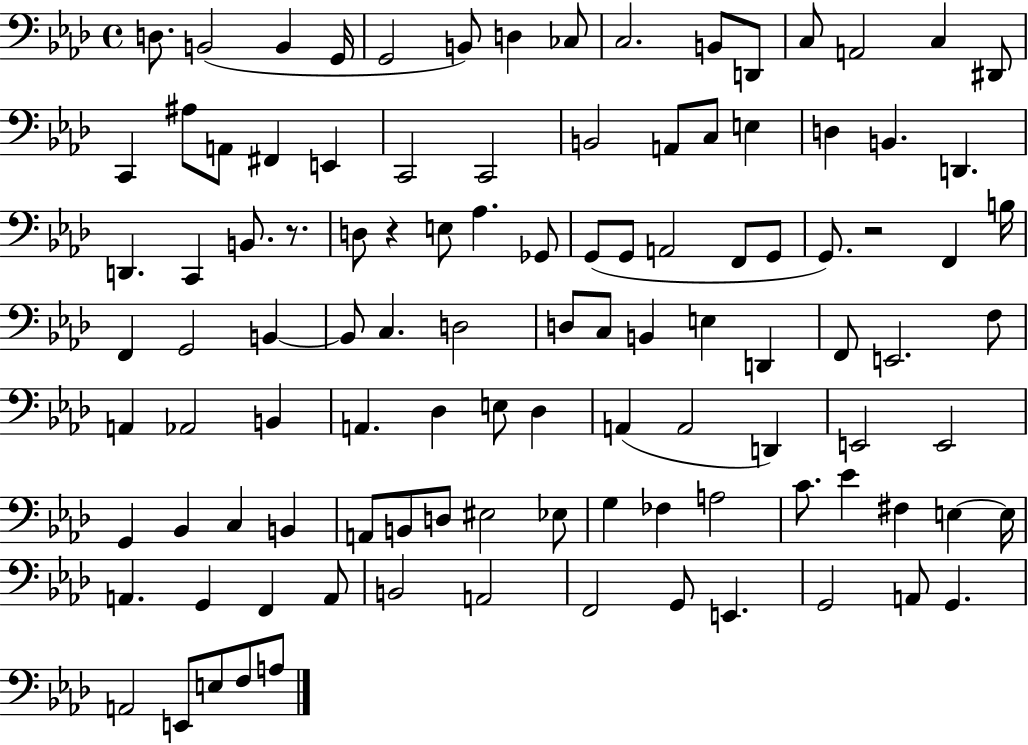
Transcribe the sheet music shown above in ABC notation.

X:1
T:
M:C
L:1/8
K:Ab clef=bass
=D,3/2 (=B,,4 =B,,2 G,,/2 | G,,4 =B,,) =D,2 _C, | C,6 =B,, =D,, | C, =A,,4 C,2 ^D,, |
C,,2 ^A, =A,, ^F,,2 =E,,2 | C,,4 C,,4 | =B,,4 =A,, C, =E,2 | =D,2 =B,,3 =D,,3 |
=D,,3 C,,2 =B,,3/2 z3/2 | =D, z2 =E, A,3 _G,, | (G,, G,, =A,,4 F,, G,, | G,,3/2) z4 F,,2 =B,/2 |
F,,2 G,,4 =B,,2- | =B,, C,3 =D,4 | =D, C, =B,,2 =E,2 =D,,2 | F,, =E,,6 F, |
=A,,2 _A,,4 =B,,2 | =A,,3 D,2 =E, D,2 | (=A,,2 =A,,4 =D,,2) | =E,,4 =E,,4 |
G,,2 B,,2 C,2 =B,,2 | =A,, =B,, =D, ^E,4 _E, | G,2 _F,2 =A,4 | C3/2 E2 ^F,2 =E,2- =E,/2 |
=A,,3 G,,2 F,,2 =A,, | =B,,4 =A,,4 | F,,4 G,, =E,,3 | G,,4 =A,, G,,3 |
=A,,4 =E,, =E, F, =A, |]